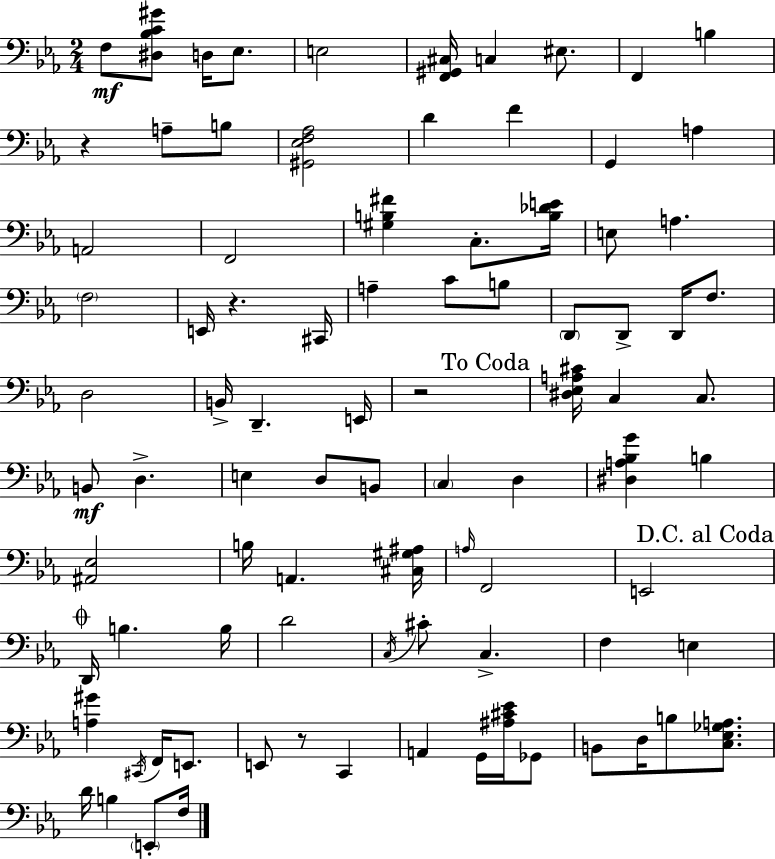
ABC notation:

X:1
T:
M:2/4
L:1/8
K:Cm clef=bass
!mf!F, [^D,B,C^G] =D,/2 E,3/2 | =E,4 | [F,,^G,,^C,]/2 =C,2 ^E,3/2 | F,,2 =B,2 |
z2 !tenuto!=A, =B, | [^G,,E,F,A,]4 | D2 F2 | G,,2 =A,2 |
=A,,4 | F,,4 | [^G,=B,^F]2 .C,3/2 [=B,_D=E]/2 | =E, =A,3 |
F,4 | =E,,/2 z3 ^C,,/2 | !tenuto!=A,2 C =B, | D,, !accent!D,, D,,/2 F,3/2 |
D,4 | !accent!=B,,/2 !tenuto!D,,3 =E,,/2 | z4 "^To Coda"| [^D,E,=A,^C]/2 =C,2 =C,3/2 |
!mf!=B,, !accent!D,3 | =E,2 D, =B,, | C,2 D,2 | [^D,=A,B,G]2 =B,2 |
[^A,,E,]4 | =B,/2 =A,,3 [^C,^G,^A,]/2 | {=A,/2} F,,4 | =E,,4 "^D.C. al Coda"|
!coda!D,,/2 =B,3 =B,/2 | D4 | {/C,/2} .^C !accent!=C,3 | F,2 =E,2 |
[=A,^G]2 {/^C,,/2} F,,/2 =E,,3/2 | =E,, z C,,2 | =A,,2 G,,/2 [^A,^CE]/2 _G,, | =B,, D,/2 =B, [C,E,_G,=A,]3/2 |
D/2 =B,2 .=E,, F,/2 |]